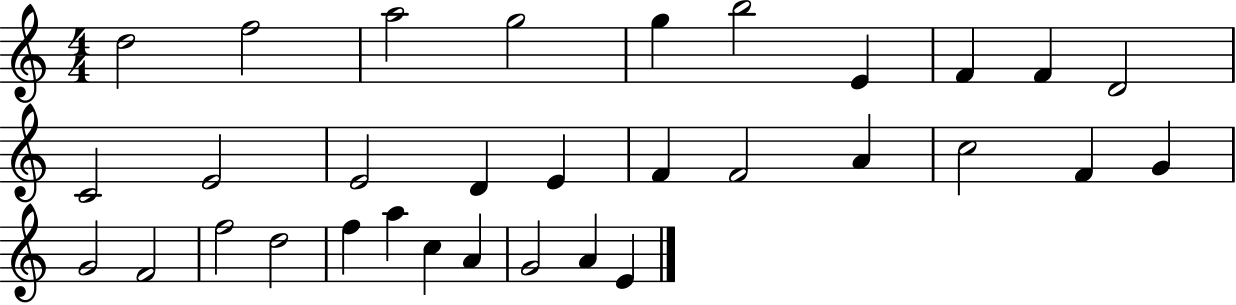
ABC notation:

X:1
T:
M:4/4
L:1/8
K:C
d4 f4 | a4 g4 | g2 b4 E2 | F2 F2 D4 |
C4 E4 | E4 D2 E2 | F2 F4 A2 | c4 F2 G2 |
G4 F4 | f4 d4 | f2 a2 c2 A2 | G4 A2 E2 |]